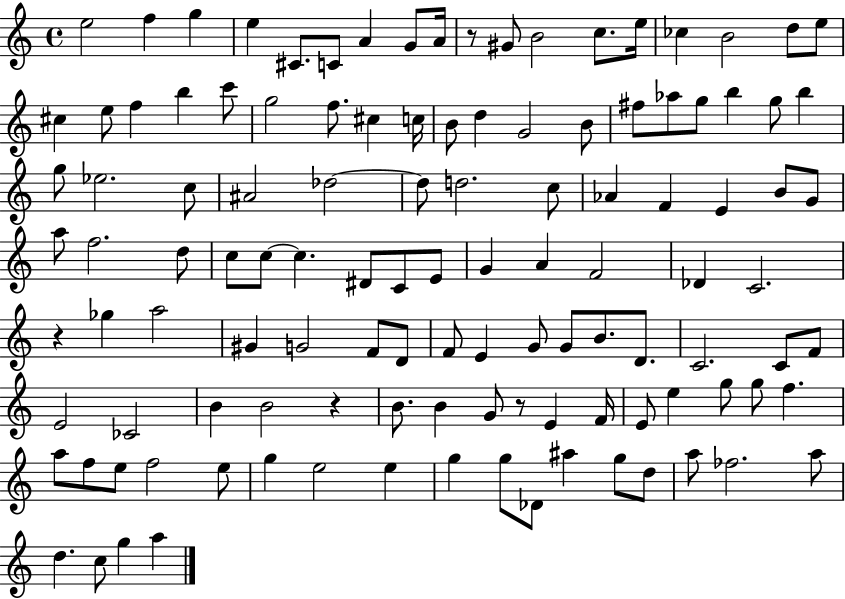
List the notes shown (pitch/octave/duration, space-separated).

E5/h F5/q G5/q E5/q C#4/e. C4/e A4/q G4/e A4/s R/e G#4/e B4/h C5/e. E5/s Cb5/q B4/h D5/e E5/e C#5/q E5/e F5/q B5/q C6/e G5/h F5/e. C#5/q C5/s B4/e D5/q G4/h B4/e F#5/e Ab5/e G5/e B5/q G5/e B5/q G5/e Eb5/h. C5/e A#4/h Db5/h Db5/e D5/h. C5/e Ab4/q F4/q E4/q B4/e G4/e A5/e F5/h. D5/e C5/e C5/e C5/q. D#4/e C4/e E4/e G4/q A4/q F4/h Db4/q C4/h. R/q Gb5/q A5/h G#4/q G4/h F4/e D4/e F4/e E4/q G4/e G4/e B4/e. D4/e. C4/h. C4/e F4/e E4/h Cb4/h B4/q B4/h R/q B4/e. B4/q G4/e R/e E4/q F4/s E4/e E5/q G5/e G5/e F5/q. A5/e F5/e E5/e F5/h E5/e G5/q E5/h E5/q G5/q G5/e Db4/e A#5/q G5/e D5/e A5/e Fb5/h. A5/e D5/q. C5/e G5/q A5/q